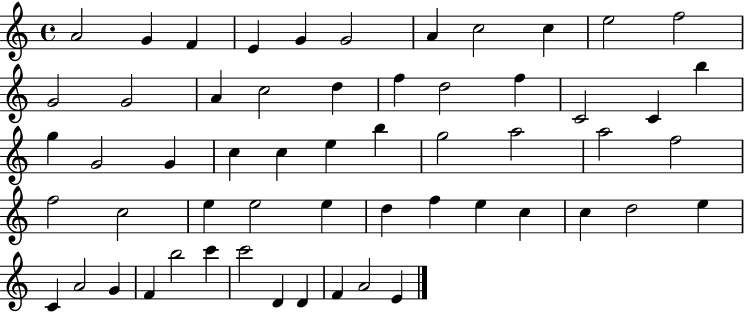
X:1
T:
M:C
L:1/8
K:C
A4 G2 F2 | E2 G2 G4 | A2 c4 c2 | e4 f4 |
G4 G4 | A2 c4 d2 | f2 d4 f2 | C4 C2 b2 |
g2 G4 G2 | c2 c2 e2 b2 | g4 a4 | a4 f4 |
f4 c4 | e2 e4 e2 | d2 f2 e2 c2 | c2 d4 e2 |
C2 A4 G2 | F2 b4 c'2 | c'4 D2 D2 | F2 A4 E2 |]